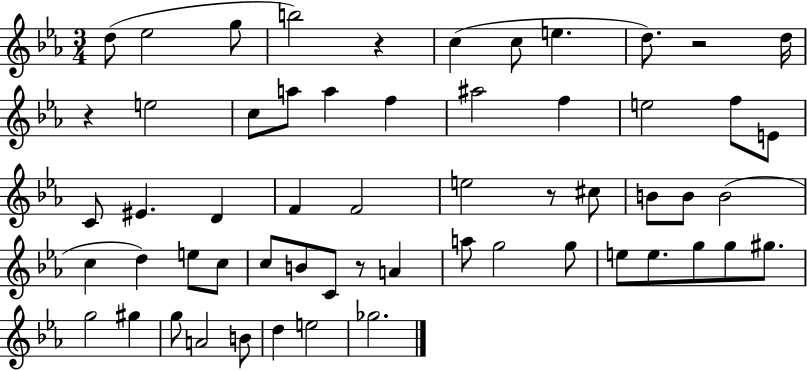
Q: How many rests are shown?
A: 5